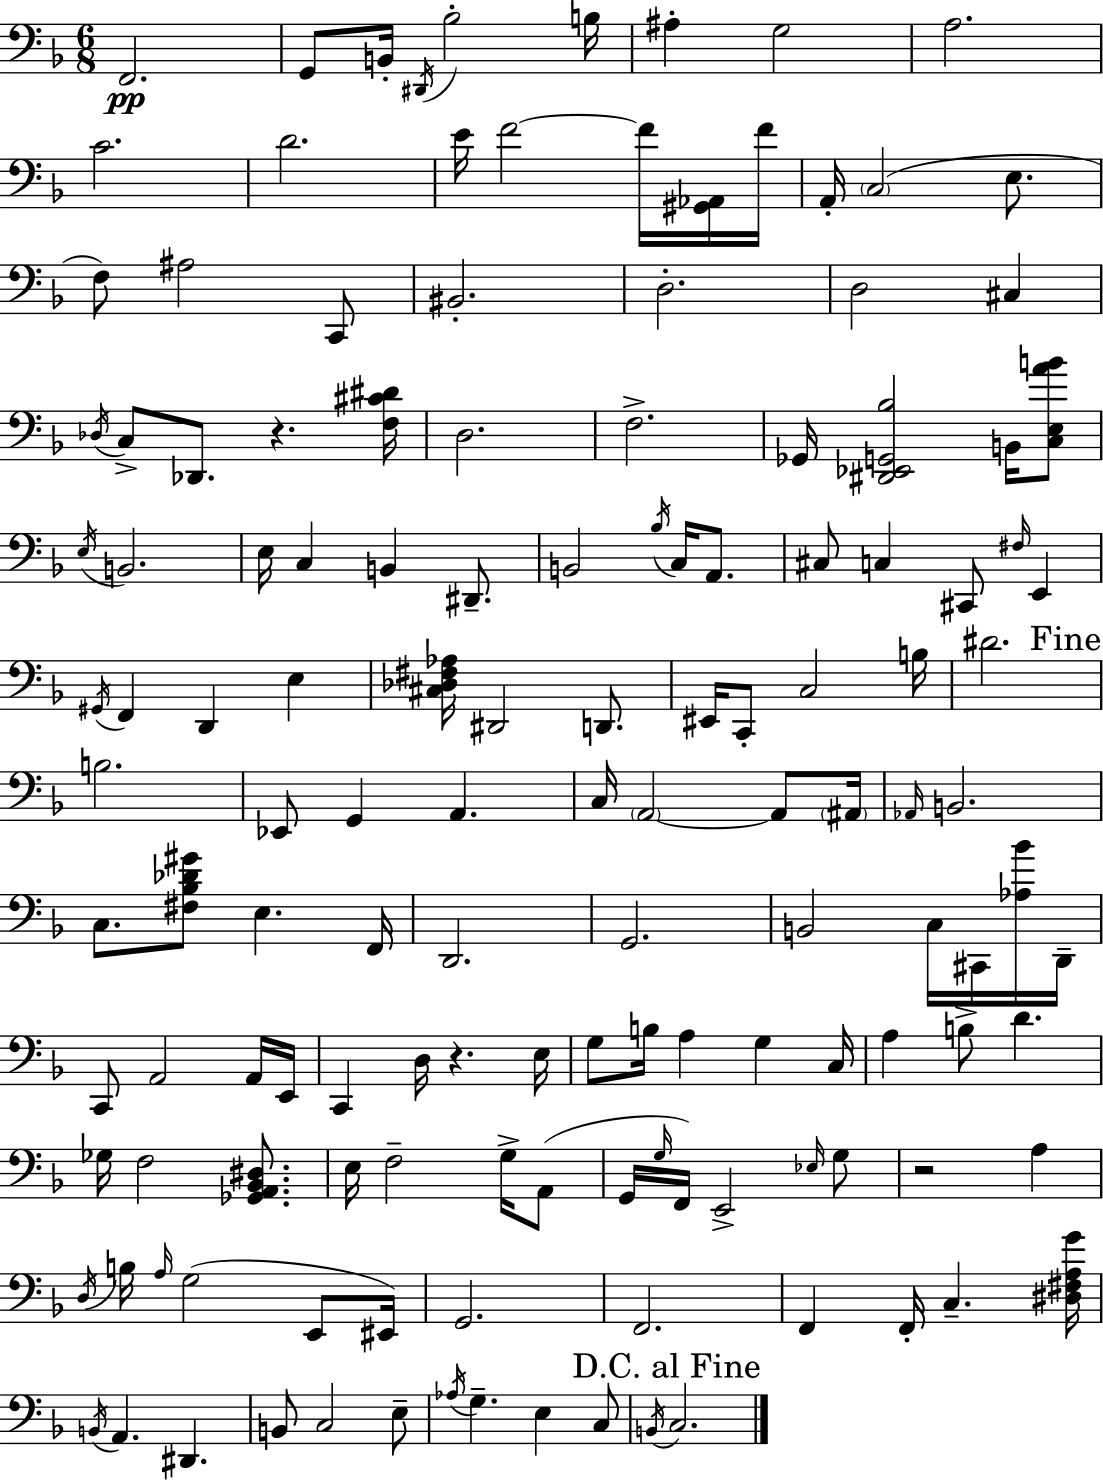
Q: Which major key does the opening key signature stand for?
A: F major